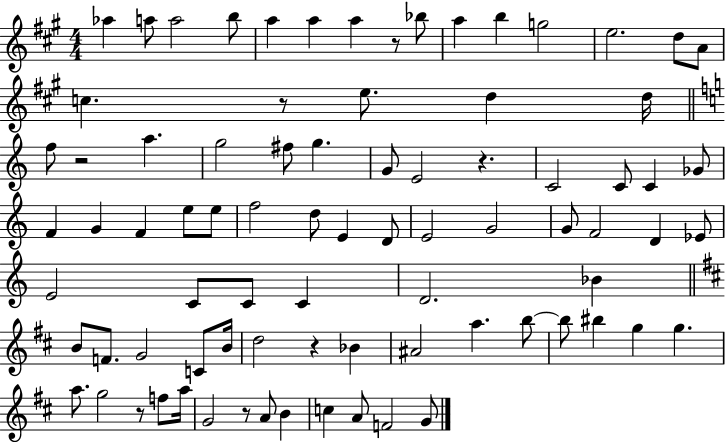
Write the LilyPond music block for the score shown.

{
  \clef treble
  \numericTimeSignature
  \time 4/4
  \key a \major
  aes''4 a''8 a''2 b''8 | a''4 a''4 a''4 r8 bes''8 | a''4 b''4 g''2 | e''2. d''8 a'8 | \break c''4. r8 e''8. d''4 d''16 | \bar "||" \break \key c \major f''8 r2 a''4. | g''2 fis''8 g''4. | g'8 e'2 r4. | c'2 c'8 c'4 ges'8 | \break f'4 g'4 f'4 e''8 e''8 | f''2 d''8 e'4 d'8 | e'2 g'2 | g'8 f'2 d'4 ees'8 | \break e'2 c'8 c'8 c'4 | d'2. bes'4 | \bar "||" \break \key d \major b'8 f'8. g'2 c'8 b'16 | d''2 r4 bes'4 | ais'2 a''4. b''8~ | b''8 bis''4 g''4 g''4. | \break a''8. g''2 r8 f''8 a''16 | g'2 r8 a'8 b'4 | c''4 a'8 f'2 g'8 | \bar "|."
}